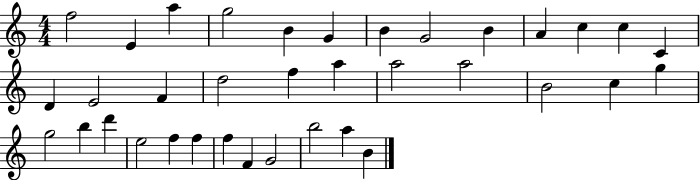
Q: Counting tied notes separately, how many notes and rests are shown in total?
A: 36